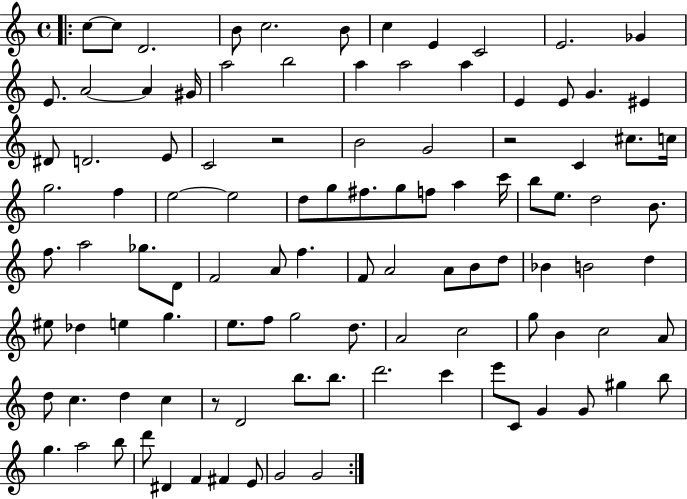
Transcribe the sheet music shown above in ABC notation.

X:1
T:
M:C
L:1/8
K:C
|: c- c D6 | B c6 B | c2 E2 C4 | E6 _G2 |
E3/2 A4- A2 ^G/2 | a4 b4 | a2 a4 a2 | E2 E G3 ^E2 |
^D =D6 E | C4 z4 | B4 G4 | z4 C2 ^c3/2 =c/2 |
g6 f2 | e4- e4 | d g ^f3/2 g =f a2 c'/2 | b e3/2 d4 B3/2 |
f3/2 a4 _g3/2 D | F4 A f3 | F A4 A B d | _B2 =B4 d2 |
^e _d2 =e2 g3 | e3/2 f g4 d3/2 | A4 c4 | g B2 c4 A |
d c3 d2 c2 | z D4 b3/2 b3/2 | d'6 c'2 | e' C G2 G ^g2 b |
g3 a4 b | d' ^D2 F2 ^F2 E | G4 G4 :|